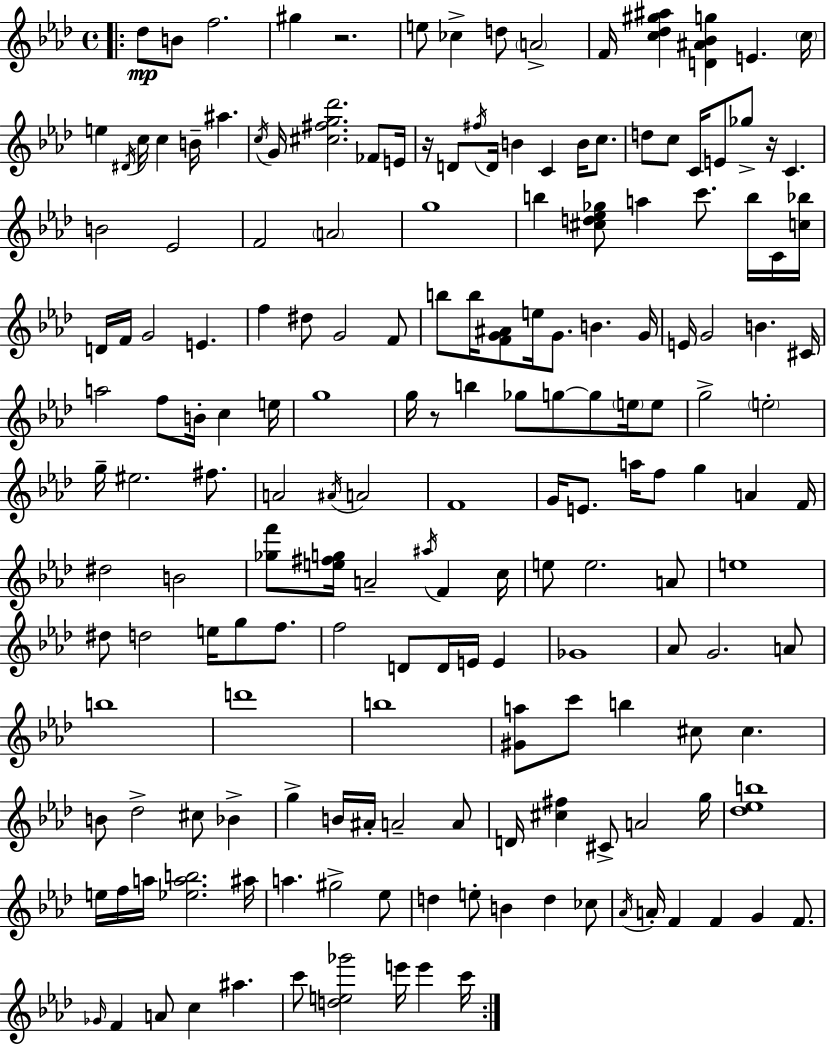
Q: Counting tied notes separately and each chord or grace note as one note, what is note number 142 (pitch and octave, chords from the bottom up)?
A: [C#5,F#5]